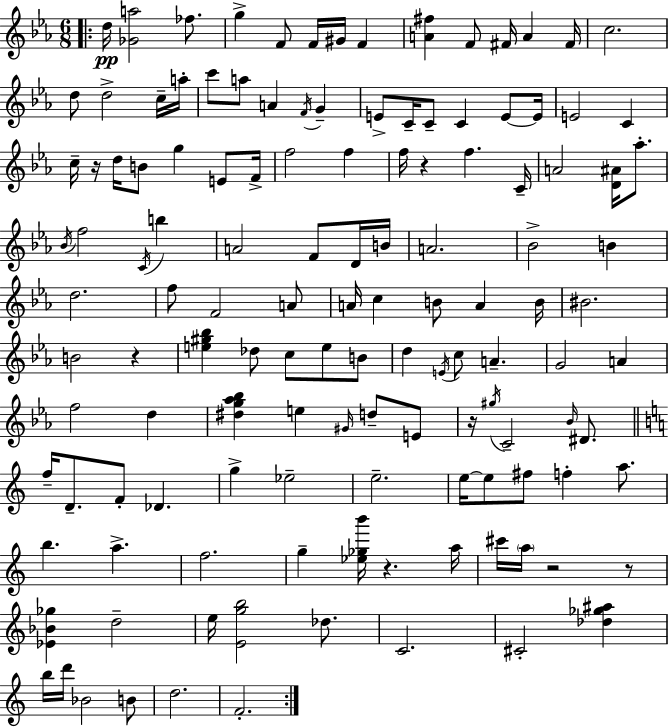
{
  \clef treble
  \numericTimeSignature
  \time 6/8
  \key ees \major
  \repeat volta 2 { \bar ".|:" d''16\pp <ges' a''>2 fes''8. | g''4-> f'8 f'16 gis'16 f'4 | <a' fis''>4 f'8 fis'16 a'4 fis'16 | c''2. | \break d''8 d''2-> c''16-- a''16-. | c'''8 a''8 a'4 \acciaccatura { f'16 } g'4-- | e'8-> c'16-- c'8-- c'4 e'8~ e'16 | e'2 c'4 | \break c''16-- r16 d''16 b'8 g''4 e'8 f'16-> | f''2 f''4 | f''16 r4 f''4. c'16-- | a'2 <d' ais'>16 aes''8.-. | \break \acciaccatura { bes'16 } f''2 \acciaccatura { c'16 } b''4 | a'2 f'8 d'16 b'16 | a'2. | bes'2-> b'4 | \break d''2. | f''8 f'2 a'8 | a'16 c''4 b'8 a'4 b'16 | bis'2. | \break b'2 r4 | <e'' gis'' bes''>4 des''8 c''8 e''8 b'8 | d''4 \acciaccatura { e'16 } c''8 a'4.-- | g'2 a'4 | \break f''2 d''4 | <dis'' g'' aes'' bes''>4 e''4 \grace { gis'16 } d''8-- e'8 | r16 \acciaccatura { gis''16 } c'2-- \grace { bes'16 } dis'8. | \bar "||" \break \key c \major f''16-- d'8.-- f'8-. des'4. | g''4-> ees''2-- | e''2.-- | e''16~ e''8 fis''8 f''4-. a''8. | \break b''4. a''4.-> | f''2. | g''4-- <ees'' ges'' b'''>16 r4. a''16 | cis'''16 \parenthesize a''16 r2 r8 | \break <ees' bes' ges''>4 d''2-- | e''16 <e' g'' b''>2 des''8. | c'2. | cis'2-. <des'' ges'' ais''>4 | \break b''16 d'''16 bes'2 b'8 | d''2. | f'2.-. | }
}